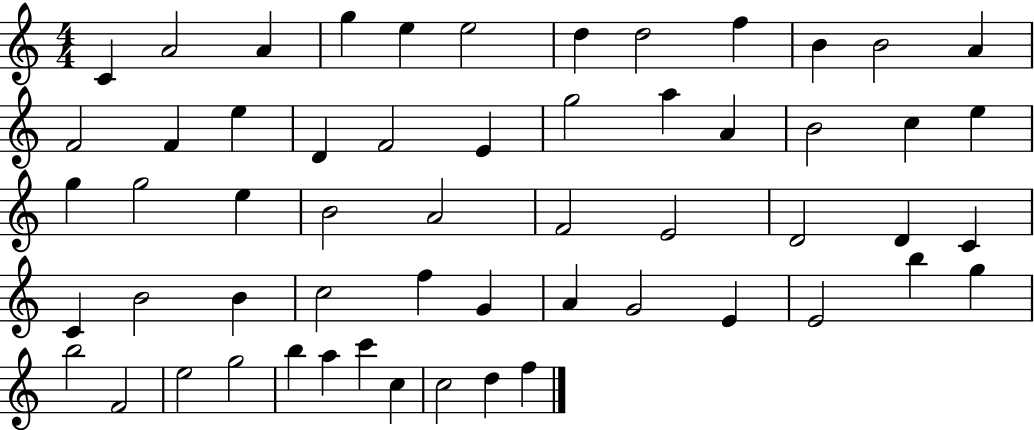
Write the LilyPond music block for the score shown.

{
  \clef treble
  \numericTimeSignature
  \time 4/4
  \key c \major
  c'4 a'2 a'4 | g''4 e''4 e''2 | d''4 d''2 f''4 | b'4 b'2 a'4 | \break f'2 f'4 e''4 | d'4 f'2 e'4 | g''2 a''4 a'4 | b'2 c''4 e''4 | \break g''4 g''2 e''4 | b'2 a'2 | f'2 e'2 | d'2 d'4 c'4 | \break c'4 b'2 b'4 | c''2 f''4 g'4 | a'4 g'2 e'4 | e'2 b''4 g''4 | \break b''2 f'2 | e''2 g''2 | b''4 a''4 c'''4 c''4 | c''2 d''4 f''4 | \break \bar "|."
}